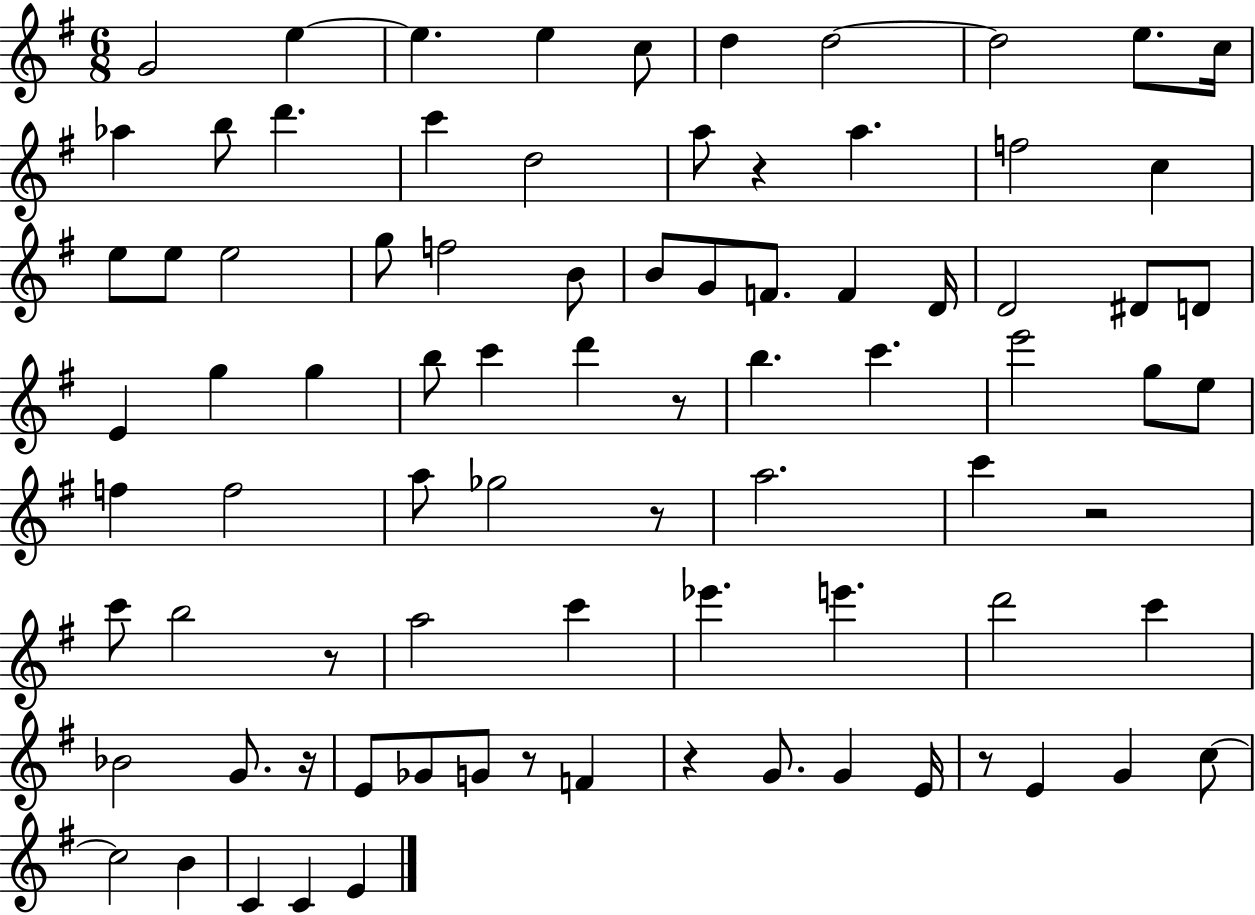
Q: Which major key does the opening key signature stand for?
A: G major